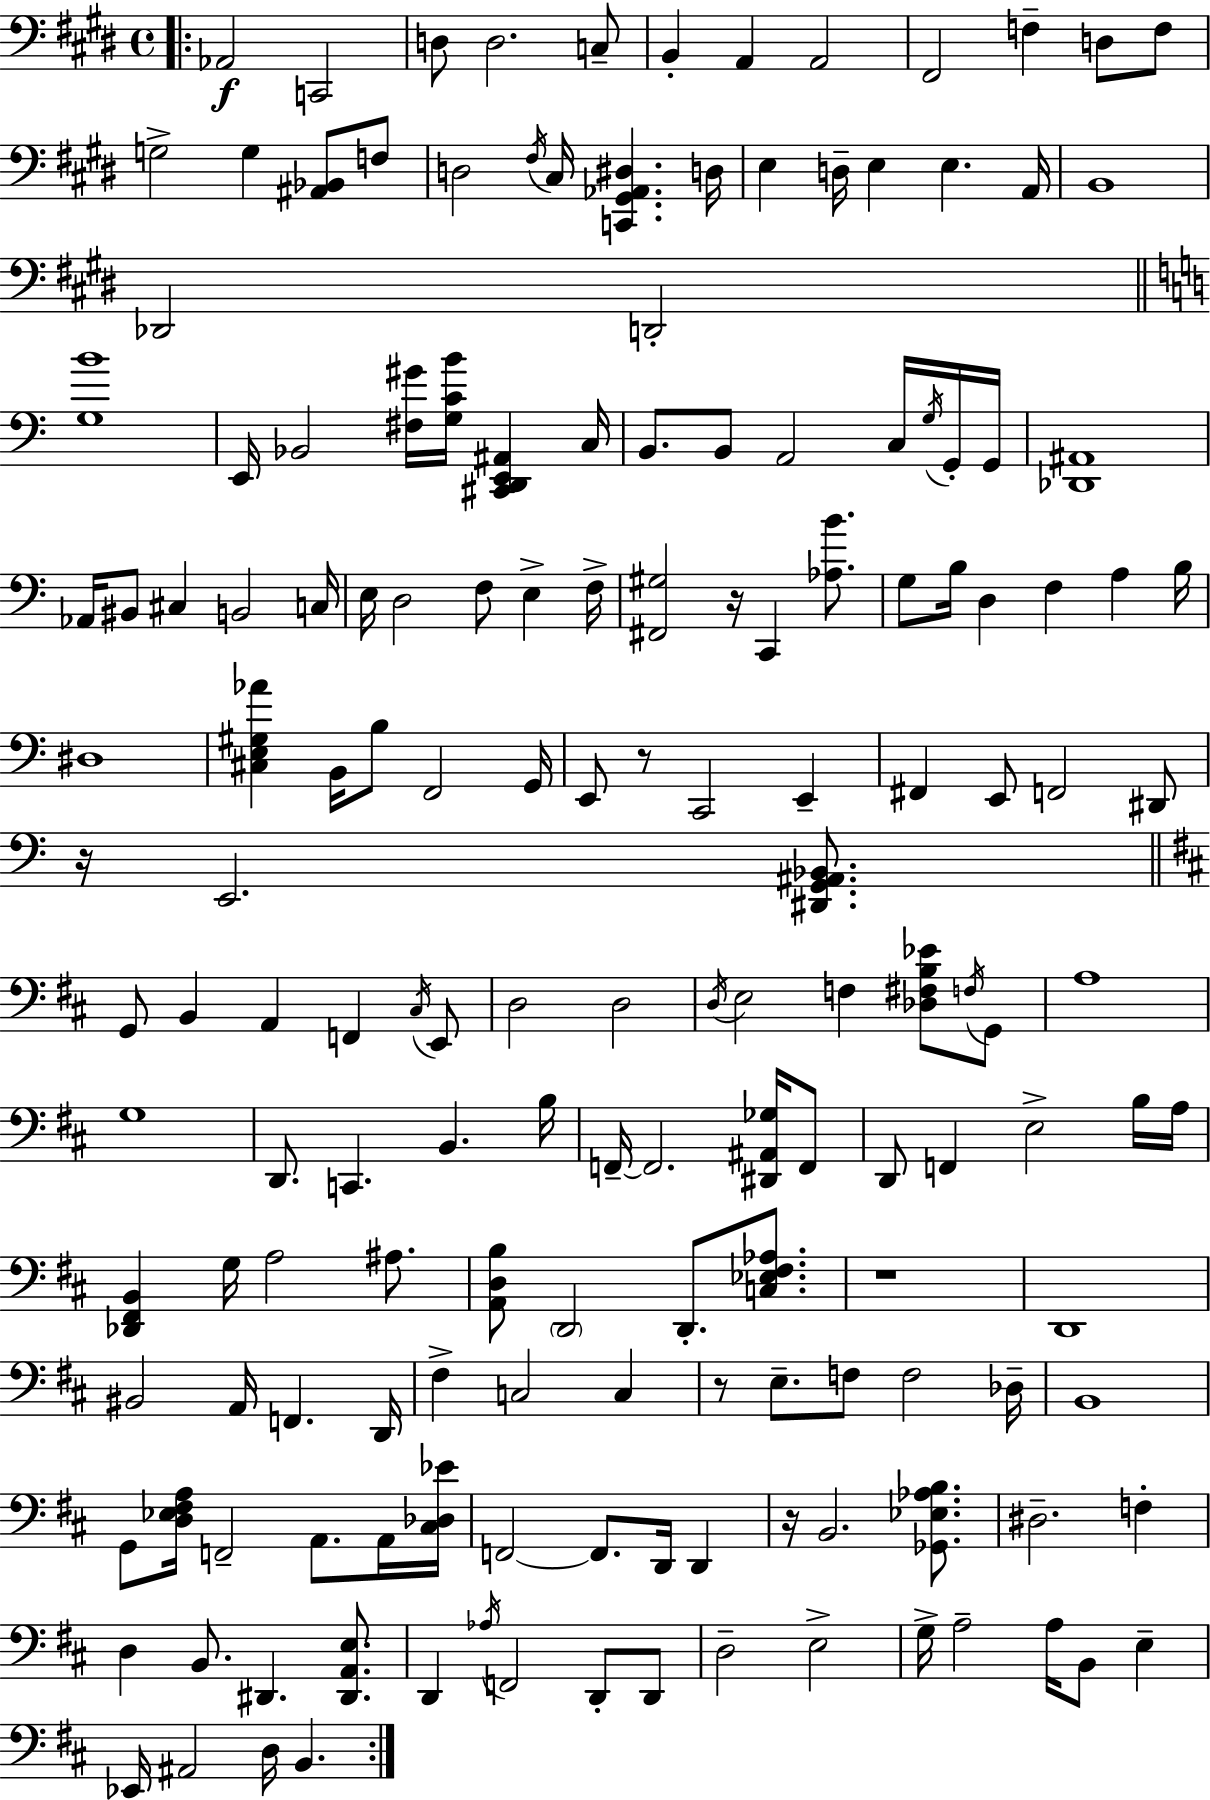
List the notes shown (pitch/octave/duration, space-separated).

Ab2/h C2/h D3/e D3/h. C3/e B2/q A2/q A2/h F#2/h F3/q D3/e F3/e G3/h G3/q [A#2,Bb2]/e F3/e D3/h {F#3/s} C#3/s [C2,G#2,Ab2,D#3]/q. D3/s E3/q D3/s E3/q E3/q. A2/s B2/w Db2/h D2/h [G3,B4]/w E2/s Bb2/h [F#3,G#4]/s [G3,C4,B4]/s [C#2,D2,E2,A#2]/q C3/s B2/e. B2/e A2/h C3/s {G3/s} G2/s G2/s [Db2,A#2]/w Ab2/s B#2/e C#3/q B2/h C3/s E3/s D3/h F3/e E3/q F3/s [F#2,G#3]/h R/s C2/q [Ab3,B4]/e. G3/e B3/s D3/q F3/q A3/q B3/s D#3/w [C#3,E3,G#3,Ab4]/q B2/s B3/e F2/h G2/s E2/e R/e C2/h E2/q F#2/q E2/e F2/h D#2/e R/s E2/h. [D#2,G2,A#2,Bb2]/e. G2/e B2/q A2/q F2/q {C#3/s} E2/e D3/h D3/h {D3/s} E3/h F3/q [Db3,F#3,B3,Eb4]/e {F3/s} G2/e A3/w G3/w D2/e. C2/q. B2/q. B3/s F2/s F2/h. [D#2,A#2,Gb3]/s F2/e D2/e F2/q E3/h B3/s A3/s [Db2,F#2,B2]/q G3/s A3/h A#3/e. [A2,D3,B3]/e D2/h D2/e. [C3,Eb3,F#3,Ab3]/e. R/w D2/w B#2/h A2/s F2/q. D2/s F#3/q C3/h C3/q R/e E3/e. F3/e F3/h Db3/s B2/w G2/e [D3,Eb3,F#3,A3]/s F2/h A2/e. A2/s [C#3,Db3,Eb4]/s F2/h F2/e. D2/s D2/q R/s B2/h. [Gb2,Eb3,Ab3,B3]/e. D#3/h. F3/q D3/q B2/e. D#2/q. [D#2,A2,E3]/e. D2/q {Ab3/s} F2/h D2/e D2/e D3/h E3/h G3/s A3/h A3/s B2/e E3/q Eb2/s A#2/h D3/s B2/q.